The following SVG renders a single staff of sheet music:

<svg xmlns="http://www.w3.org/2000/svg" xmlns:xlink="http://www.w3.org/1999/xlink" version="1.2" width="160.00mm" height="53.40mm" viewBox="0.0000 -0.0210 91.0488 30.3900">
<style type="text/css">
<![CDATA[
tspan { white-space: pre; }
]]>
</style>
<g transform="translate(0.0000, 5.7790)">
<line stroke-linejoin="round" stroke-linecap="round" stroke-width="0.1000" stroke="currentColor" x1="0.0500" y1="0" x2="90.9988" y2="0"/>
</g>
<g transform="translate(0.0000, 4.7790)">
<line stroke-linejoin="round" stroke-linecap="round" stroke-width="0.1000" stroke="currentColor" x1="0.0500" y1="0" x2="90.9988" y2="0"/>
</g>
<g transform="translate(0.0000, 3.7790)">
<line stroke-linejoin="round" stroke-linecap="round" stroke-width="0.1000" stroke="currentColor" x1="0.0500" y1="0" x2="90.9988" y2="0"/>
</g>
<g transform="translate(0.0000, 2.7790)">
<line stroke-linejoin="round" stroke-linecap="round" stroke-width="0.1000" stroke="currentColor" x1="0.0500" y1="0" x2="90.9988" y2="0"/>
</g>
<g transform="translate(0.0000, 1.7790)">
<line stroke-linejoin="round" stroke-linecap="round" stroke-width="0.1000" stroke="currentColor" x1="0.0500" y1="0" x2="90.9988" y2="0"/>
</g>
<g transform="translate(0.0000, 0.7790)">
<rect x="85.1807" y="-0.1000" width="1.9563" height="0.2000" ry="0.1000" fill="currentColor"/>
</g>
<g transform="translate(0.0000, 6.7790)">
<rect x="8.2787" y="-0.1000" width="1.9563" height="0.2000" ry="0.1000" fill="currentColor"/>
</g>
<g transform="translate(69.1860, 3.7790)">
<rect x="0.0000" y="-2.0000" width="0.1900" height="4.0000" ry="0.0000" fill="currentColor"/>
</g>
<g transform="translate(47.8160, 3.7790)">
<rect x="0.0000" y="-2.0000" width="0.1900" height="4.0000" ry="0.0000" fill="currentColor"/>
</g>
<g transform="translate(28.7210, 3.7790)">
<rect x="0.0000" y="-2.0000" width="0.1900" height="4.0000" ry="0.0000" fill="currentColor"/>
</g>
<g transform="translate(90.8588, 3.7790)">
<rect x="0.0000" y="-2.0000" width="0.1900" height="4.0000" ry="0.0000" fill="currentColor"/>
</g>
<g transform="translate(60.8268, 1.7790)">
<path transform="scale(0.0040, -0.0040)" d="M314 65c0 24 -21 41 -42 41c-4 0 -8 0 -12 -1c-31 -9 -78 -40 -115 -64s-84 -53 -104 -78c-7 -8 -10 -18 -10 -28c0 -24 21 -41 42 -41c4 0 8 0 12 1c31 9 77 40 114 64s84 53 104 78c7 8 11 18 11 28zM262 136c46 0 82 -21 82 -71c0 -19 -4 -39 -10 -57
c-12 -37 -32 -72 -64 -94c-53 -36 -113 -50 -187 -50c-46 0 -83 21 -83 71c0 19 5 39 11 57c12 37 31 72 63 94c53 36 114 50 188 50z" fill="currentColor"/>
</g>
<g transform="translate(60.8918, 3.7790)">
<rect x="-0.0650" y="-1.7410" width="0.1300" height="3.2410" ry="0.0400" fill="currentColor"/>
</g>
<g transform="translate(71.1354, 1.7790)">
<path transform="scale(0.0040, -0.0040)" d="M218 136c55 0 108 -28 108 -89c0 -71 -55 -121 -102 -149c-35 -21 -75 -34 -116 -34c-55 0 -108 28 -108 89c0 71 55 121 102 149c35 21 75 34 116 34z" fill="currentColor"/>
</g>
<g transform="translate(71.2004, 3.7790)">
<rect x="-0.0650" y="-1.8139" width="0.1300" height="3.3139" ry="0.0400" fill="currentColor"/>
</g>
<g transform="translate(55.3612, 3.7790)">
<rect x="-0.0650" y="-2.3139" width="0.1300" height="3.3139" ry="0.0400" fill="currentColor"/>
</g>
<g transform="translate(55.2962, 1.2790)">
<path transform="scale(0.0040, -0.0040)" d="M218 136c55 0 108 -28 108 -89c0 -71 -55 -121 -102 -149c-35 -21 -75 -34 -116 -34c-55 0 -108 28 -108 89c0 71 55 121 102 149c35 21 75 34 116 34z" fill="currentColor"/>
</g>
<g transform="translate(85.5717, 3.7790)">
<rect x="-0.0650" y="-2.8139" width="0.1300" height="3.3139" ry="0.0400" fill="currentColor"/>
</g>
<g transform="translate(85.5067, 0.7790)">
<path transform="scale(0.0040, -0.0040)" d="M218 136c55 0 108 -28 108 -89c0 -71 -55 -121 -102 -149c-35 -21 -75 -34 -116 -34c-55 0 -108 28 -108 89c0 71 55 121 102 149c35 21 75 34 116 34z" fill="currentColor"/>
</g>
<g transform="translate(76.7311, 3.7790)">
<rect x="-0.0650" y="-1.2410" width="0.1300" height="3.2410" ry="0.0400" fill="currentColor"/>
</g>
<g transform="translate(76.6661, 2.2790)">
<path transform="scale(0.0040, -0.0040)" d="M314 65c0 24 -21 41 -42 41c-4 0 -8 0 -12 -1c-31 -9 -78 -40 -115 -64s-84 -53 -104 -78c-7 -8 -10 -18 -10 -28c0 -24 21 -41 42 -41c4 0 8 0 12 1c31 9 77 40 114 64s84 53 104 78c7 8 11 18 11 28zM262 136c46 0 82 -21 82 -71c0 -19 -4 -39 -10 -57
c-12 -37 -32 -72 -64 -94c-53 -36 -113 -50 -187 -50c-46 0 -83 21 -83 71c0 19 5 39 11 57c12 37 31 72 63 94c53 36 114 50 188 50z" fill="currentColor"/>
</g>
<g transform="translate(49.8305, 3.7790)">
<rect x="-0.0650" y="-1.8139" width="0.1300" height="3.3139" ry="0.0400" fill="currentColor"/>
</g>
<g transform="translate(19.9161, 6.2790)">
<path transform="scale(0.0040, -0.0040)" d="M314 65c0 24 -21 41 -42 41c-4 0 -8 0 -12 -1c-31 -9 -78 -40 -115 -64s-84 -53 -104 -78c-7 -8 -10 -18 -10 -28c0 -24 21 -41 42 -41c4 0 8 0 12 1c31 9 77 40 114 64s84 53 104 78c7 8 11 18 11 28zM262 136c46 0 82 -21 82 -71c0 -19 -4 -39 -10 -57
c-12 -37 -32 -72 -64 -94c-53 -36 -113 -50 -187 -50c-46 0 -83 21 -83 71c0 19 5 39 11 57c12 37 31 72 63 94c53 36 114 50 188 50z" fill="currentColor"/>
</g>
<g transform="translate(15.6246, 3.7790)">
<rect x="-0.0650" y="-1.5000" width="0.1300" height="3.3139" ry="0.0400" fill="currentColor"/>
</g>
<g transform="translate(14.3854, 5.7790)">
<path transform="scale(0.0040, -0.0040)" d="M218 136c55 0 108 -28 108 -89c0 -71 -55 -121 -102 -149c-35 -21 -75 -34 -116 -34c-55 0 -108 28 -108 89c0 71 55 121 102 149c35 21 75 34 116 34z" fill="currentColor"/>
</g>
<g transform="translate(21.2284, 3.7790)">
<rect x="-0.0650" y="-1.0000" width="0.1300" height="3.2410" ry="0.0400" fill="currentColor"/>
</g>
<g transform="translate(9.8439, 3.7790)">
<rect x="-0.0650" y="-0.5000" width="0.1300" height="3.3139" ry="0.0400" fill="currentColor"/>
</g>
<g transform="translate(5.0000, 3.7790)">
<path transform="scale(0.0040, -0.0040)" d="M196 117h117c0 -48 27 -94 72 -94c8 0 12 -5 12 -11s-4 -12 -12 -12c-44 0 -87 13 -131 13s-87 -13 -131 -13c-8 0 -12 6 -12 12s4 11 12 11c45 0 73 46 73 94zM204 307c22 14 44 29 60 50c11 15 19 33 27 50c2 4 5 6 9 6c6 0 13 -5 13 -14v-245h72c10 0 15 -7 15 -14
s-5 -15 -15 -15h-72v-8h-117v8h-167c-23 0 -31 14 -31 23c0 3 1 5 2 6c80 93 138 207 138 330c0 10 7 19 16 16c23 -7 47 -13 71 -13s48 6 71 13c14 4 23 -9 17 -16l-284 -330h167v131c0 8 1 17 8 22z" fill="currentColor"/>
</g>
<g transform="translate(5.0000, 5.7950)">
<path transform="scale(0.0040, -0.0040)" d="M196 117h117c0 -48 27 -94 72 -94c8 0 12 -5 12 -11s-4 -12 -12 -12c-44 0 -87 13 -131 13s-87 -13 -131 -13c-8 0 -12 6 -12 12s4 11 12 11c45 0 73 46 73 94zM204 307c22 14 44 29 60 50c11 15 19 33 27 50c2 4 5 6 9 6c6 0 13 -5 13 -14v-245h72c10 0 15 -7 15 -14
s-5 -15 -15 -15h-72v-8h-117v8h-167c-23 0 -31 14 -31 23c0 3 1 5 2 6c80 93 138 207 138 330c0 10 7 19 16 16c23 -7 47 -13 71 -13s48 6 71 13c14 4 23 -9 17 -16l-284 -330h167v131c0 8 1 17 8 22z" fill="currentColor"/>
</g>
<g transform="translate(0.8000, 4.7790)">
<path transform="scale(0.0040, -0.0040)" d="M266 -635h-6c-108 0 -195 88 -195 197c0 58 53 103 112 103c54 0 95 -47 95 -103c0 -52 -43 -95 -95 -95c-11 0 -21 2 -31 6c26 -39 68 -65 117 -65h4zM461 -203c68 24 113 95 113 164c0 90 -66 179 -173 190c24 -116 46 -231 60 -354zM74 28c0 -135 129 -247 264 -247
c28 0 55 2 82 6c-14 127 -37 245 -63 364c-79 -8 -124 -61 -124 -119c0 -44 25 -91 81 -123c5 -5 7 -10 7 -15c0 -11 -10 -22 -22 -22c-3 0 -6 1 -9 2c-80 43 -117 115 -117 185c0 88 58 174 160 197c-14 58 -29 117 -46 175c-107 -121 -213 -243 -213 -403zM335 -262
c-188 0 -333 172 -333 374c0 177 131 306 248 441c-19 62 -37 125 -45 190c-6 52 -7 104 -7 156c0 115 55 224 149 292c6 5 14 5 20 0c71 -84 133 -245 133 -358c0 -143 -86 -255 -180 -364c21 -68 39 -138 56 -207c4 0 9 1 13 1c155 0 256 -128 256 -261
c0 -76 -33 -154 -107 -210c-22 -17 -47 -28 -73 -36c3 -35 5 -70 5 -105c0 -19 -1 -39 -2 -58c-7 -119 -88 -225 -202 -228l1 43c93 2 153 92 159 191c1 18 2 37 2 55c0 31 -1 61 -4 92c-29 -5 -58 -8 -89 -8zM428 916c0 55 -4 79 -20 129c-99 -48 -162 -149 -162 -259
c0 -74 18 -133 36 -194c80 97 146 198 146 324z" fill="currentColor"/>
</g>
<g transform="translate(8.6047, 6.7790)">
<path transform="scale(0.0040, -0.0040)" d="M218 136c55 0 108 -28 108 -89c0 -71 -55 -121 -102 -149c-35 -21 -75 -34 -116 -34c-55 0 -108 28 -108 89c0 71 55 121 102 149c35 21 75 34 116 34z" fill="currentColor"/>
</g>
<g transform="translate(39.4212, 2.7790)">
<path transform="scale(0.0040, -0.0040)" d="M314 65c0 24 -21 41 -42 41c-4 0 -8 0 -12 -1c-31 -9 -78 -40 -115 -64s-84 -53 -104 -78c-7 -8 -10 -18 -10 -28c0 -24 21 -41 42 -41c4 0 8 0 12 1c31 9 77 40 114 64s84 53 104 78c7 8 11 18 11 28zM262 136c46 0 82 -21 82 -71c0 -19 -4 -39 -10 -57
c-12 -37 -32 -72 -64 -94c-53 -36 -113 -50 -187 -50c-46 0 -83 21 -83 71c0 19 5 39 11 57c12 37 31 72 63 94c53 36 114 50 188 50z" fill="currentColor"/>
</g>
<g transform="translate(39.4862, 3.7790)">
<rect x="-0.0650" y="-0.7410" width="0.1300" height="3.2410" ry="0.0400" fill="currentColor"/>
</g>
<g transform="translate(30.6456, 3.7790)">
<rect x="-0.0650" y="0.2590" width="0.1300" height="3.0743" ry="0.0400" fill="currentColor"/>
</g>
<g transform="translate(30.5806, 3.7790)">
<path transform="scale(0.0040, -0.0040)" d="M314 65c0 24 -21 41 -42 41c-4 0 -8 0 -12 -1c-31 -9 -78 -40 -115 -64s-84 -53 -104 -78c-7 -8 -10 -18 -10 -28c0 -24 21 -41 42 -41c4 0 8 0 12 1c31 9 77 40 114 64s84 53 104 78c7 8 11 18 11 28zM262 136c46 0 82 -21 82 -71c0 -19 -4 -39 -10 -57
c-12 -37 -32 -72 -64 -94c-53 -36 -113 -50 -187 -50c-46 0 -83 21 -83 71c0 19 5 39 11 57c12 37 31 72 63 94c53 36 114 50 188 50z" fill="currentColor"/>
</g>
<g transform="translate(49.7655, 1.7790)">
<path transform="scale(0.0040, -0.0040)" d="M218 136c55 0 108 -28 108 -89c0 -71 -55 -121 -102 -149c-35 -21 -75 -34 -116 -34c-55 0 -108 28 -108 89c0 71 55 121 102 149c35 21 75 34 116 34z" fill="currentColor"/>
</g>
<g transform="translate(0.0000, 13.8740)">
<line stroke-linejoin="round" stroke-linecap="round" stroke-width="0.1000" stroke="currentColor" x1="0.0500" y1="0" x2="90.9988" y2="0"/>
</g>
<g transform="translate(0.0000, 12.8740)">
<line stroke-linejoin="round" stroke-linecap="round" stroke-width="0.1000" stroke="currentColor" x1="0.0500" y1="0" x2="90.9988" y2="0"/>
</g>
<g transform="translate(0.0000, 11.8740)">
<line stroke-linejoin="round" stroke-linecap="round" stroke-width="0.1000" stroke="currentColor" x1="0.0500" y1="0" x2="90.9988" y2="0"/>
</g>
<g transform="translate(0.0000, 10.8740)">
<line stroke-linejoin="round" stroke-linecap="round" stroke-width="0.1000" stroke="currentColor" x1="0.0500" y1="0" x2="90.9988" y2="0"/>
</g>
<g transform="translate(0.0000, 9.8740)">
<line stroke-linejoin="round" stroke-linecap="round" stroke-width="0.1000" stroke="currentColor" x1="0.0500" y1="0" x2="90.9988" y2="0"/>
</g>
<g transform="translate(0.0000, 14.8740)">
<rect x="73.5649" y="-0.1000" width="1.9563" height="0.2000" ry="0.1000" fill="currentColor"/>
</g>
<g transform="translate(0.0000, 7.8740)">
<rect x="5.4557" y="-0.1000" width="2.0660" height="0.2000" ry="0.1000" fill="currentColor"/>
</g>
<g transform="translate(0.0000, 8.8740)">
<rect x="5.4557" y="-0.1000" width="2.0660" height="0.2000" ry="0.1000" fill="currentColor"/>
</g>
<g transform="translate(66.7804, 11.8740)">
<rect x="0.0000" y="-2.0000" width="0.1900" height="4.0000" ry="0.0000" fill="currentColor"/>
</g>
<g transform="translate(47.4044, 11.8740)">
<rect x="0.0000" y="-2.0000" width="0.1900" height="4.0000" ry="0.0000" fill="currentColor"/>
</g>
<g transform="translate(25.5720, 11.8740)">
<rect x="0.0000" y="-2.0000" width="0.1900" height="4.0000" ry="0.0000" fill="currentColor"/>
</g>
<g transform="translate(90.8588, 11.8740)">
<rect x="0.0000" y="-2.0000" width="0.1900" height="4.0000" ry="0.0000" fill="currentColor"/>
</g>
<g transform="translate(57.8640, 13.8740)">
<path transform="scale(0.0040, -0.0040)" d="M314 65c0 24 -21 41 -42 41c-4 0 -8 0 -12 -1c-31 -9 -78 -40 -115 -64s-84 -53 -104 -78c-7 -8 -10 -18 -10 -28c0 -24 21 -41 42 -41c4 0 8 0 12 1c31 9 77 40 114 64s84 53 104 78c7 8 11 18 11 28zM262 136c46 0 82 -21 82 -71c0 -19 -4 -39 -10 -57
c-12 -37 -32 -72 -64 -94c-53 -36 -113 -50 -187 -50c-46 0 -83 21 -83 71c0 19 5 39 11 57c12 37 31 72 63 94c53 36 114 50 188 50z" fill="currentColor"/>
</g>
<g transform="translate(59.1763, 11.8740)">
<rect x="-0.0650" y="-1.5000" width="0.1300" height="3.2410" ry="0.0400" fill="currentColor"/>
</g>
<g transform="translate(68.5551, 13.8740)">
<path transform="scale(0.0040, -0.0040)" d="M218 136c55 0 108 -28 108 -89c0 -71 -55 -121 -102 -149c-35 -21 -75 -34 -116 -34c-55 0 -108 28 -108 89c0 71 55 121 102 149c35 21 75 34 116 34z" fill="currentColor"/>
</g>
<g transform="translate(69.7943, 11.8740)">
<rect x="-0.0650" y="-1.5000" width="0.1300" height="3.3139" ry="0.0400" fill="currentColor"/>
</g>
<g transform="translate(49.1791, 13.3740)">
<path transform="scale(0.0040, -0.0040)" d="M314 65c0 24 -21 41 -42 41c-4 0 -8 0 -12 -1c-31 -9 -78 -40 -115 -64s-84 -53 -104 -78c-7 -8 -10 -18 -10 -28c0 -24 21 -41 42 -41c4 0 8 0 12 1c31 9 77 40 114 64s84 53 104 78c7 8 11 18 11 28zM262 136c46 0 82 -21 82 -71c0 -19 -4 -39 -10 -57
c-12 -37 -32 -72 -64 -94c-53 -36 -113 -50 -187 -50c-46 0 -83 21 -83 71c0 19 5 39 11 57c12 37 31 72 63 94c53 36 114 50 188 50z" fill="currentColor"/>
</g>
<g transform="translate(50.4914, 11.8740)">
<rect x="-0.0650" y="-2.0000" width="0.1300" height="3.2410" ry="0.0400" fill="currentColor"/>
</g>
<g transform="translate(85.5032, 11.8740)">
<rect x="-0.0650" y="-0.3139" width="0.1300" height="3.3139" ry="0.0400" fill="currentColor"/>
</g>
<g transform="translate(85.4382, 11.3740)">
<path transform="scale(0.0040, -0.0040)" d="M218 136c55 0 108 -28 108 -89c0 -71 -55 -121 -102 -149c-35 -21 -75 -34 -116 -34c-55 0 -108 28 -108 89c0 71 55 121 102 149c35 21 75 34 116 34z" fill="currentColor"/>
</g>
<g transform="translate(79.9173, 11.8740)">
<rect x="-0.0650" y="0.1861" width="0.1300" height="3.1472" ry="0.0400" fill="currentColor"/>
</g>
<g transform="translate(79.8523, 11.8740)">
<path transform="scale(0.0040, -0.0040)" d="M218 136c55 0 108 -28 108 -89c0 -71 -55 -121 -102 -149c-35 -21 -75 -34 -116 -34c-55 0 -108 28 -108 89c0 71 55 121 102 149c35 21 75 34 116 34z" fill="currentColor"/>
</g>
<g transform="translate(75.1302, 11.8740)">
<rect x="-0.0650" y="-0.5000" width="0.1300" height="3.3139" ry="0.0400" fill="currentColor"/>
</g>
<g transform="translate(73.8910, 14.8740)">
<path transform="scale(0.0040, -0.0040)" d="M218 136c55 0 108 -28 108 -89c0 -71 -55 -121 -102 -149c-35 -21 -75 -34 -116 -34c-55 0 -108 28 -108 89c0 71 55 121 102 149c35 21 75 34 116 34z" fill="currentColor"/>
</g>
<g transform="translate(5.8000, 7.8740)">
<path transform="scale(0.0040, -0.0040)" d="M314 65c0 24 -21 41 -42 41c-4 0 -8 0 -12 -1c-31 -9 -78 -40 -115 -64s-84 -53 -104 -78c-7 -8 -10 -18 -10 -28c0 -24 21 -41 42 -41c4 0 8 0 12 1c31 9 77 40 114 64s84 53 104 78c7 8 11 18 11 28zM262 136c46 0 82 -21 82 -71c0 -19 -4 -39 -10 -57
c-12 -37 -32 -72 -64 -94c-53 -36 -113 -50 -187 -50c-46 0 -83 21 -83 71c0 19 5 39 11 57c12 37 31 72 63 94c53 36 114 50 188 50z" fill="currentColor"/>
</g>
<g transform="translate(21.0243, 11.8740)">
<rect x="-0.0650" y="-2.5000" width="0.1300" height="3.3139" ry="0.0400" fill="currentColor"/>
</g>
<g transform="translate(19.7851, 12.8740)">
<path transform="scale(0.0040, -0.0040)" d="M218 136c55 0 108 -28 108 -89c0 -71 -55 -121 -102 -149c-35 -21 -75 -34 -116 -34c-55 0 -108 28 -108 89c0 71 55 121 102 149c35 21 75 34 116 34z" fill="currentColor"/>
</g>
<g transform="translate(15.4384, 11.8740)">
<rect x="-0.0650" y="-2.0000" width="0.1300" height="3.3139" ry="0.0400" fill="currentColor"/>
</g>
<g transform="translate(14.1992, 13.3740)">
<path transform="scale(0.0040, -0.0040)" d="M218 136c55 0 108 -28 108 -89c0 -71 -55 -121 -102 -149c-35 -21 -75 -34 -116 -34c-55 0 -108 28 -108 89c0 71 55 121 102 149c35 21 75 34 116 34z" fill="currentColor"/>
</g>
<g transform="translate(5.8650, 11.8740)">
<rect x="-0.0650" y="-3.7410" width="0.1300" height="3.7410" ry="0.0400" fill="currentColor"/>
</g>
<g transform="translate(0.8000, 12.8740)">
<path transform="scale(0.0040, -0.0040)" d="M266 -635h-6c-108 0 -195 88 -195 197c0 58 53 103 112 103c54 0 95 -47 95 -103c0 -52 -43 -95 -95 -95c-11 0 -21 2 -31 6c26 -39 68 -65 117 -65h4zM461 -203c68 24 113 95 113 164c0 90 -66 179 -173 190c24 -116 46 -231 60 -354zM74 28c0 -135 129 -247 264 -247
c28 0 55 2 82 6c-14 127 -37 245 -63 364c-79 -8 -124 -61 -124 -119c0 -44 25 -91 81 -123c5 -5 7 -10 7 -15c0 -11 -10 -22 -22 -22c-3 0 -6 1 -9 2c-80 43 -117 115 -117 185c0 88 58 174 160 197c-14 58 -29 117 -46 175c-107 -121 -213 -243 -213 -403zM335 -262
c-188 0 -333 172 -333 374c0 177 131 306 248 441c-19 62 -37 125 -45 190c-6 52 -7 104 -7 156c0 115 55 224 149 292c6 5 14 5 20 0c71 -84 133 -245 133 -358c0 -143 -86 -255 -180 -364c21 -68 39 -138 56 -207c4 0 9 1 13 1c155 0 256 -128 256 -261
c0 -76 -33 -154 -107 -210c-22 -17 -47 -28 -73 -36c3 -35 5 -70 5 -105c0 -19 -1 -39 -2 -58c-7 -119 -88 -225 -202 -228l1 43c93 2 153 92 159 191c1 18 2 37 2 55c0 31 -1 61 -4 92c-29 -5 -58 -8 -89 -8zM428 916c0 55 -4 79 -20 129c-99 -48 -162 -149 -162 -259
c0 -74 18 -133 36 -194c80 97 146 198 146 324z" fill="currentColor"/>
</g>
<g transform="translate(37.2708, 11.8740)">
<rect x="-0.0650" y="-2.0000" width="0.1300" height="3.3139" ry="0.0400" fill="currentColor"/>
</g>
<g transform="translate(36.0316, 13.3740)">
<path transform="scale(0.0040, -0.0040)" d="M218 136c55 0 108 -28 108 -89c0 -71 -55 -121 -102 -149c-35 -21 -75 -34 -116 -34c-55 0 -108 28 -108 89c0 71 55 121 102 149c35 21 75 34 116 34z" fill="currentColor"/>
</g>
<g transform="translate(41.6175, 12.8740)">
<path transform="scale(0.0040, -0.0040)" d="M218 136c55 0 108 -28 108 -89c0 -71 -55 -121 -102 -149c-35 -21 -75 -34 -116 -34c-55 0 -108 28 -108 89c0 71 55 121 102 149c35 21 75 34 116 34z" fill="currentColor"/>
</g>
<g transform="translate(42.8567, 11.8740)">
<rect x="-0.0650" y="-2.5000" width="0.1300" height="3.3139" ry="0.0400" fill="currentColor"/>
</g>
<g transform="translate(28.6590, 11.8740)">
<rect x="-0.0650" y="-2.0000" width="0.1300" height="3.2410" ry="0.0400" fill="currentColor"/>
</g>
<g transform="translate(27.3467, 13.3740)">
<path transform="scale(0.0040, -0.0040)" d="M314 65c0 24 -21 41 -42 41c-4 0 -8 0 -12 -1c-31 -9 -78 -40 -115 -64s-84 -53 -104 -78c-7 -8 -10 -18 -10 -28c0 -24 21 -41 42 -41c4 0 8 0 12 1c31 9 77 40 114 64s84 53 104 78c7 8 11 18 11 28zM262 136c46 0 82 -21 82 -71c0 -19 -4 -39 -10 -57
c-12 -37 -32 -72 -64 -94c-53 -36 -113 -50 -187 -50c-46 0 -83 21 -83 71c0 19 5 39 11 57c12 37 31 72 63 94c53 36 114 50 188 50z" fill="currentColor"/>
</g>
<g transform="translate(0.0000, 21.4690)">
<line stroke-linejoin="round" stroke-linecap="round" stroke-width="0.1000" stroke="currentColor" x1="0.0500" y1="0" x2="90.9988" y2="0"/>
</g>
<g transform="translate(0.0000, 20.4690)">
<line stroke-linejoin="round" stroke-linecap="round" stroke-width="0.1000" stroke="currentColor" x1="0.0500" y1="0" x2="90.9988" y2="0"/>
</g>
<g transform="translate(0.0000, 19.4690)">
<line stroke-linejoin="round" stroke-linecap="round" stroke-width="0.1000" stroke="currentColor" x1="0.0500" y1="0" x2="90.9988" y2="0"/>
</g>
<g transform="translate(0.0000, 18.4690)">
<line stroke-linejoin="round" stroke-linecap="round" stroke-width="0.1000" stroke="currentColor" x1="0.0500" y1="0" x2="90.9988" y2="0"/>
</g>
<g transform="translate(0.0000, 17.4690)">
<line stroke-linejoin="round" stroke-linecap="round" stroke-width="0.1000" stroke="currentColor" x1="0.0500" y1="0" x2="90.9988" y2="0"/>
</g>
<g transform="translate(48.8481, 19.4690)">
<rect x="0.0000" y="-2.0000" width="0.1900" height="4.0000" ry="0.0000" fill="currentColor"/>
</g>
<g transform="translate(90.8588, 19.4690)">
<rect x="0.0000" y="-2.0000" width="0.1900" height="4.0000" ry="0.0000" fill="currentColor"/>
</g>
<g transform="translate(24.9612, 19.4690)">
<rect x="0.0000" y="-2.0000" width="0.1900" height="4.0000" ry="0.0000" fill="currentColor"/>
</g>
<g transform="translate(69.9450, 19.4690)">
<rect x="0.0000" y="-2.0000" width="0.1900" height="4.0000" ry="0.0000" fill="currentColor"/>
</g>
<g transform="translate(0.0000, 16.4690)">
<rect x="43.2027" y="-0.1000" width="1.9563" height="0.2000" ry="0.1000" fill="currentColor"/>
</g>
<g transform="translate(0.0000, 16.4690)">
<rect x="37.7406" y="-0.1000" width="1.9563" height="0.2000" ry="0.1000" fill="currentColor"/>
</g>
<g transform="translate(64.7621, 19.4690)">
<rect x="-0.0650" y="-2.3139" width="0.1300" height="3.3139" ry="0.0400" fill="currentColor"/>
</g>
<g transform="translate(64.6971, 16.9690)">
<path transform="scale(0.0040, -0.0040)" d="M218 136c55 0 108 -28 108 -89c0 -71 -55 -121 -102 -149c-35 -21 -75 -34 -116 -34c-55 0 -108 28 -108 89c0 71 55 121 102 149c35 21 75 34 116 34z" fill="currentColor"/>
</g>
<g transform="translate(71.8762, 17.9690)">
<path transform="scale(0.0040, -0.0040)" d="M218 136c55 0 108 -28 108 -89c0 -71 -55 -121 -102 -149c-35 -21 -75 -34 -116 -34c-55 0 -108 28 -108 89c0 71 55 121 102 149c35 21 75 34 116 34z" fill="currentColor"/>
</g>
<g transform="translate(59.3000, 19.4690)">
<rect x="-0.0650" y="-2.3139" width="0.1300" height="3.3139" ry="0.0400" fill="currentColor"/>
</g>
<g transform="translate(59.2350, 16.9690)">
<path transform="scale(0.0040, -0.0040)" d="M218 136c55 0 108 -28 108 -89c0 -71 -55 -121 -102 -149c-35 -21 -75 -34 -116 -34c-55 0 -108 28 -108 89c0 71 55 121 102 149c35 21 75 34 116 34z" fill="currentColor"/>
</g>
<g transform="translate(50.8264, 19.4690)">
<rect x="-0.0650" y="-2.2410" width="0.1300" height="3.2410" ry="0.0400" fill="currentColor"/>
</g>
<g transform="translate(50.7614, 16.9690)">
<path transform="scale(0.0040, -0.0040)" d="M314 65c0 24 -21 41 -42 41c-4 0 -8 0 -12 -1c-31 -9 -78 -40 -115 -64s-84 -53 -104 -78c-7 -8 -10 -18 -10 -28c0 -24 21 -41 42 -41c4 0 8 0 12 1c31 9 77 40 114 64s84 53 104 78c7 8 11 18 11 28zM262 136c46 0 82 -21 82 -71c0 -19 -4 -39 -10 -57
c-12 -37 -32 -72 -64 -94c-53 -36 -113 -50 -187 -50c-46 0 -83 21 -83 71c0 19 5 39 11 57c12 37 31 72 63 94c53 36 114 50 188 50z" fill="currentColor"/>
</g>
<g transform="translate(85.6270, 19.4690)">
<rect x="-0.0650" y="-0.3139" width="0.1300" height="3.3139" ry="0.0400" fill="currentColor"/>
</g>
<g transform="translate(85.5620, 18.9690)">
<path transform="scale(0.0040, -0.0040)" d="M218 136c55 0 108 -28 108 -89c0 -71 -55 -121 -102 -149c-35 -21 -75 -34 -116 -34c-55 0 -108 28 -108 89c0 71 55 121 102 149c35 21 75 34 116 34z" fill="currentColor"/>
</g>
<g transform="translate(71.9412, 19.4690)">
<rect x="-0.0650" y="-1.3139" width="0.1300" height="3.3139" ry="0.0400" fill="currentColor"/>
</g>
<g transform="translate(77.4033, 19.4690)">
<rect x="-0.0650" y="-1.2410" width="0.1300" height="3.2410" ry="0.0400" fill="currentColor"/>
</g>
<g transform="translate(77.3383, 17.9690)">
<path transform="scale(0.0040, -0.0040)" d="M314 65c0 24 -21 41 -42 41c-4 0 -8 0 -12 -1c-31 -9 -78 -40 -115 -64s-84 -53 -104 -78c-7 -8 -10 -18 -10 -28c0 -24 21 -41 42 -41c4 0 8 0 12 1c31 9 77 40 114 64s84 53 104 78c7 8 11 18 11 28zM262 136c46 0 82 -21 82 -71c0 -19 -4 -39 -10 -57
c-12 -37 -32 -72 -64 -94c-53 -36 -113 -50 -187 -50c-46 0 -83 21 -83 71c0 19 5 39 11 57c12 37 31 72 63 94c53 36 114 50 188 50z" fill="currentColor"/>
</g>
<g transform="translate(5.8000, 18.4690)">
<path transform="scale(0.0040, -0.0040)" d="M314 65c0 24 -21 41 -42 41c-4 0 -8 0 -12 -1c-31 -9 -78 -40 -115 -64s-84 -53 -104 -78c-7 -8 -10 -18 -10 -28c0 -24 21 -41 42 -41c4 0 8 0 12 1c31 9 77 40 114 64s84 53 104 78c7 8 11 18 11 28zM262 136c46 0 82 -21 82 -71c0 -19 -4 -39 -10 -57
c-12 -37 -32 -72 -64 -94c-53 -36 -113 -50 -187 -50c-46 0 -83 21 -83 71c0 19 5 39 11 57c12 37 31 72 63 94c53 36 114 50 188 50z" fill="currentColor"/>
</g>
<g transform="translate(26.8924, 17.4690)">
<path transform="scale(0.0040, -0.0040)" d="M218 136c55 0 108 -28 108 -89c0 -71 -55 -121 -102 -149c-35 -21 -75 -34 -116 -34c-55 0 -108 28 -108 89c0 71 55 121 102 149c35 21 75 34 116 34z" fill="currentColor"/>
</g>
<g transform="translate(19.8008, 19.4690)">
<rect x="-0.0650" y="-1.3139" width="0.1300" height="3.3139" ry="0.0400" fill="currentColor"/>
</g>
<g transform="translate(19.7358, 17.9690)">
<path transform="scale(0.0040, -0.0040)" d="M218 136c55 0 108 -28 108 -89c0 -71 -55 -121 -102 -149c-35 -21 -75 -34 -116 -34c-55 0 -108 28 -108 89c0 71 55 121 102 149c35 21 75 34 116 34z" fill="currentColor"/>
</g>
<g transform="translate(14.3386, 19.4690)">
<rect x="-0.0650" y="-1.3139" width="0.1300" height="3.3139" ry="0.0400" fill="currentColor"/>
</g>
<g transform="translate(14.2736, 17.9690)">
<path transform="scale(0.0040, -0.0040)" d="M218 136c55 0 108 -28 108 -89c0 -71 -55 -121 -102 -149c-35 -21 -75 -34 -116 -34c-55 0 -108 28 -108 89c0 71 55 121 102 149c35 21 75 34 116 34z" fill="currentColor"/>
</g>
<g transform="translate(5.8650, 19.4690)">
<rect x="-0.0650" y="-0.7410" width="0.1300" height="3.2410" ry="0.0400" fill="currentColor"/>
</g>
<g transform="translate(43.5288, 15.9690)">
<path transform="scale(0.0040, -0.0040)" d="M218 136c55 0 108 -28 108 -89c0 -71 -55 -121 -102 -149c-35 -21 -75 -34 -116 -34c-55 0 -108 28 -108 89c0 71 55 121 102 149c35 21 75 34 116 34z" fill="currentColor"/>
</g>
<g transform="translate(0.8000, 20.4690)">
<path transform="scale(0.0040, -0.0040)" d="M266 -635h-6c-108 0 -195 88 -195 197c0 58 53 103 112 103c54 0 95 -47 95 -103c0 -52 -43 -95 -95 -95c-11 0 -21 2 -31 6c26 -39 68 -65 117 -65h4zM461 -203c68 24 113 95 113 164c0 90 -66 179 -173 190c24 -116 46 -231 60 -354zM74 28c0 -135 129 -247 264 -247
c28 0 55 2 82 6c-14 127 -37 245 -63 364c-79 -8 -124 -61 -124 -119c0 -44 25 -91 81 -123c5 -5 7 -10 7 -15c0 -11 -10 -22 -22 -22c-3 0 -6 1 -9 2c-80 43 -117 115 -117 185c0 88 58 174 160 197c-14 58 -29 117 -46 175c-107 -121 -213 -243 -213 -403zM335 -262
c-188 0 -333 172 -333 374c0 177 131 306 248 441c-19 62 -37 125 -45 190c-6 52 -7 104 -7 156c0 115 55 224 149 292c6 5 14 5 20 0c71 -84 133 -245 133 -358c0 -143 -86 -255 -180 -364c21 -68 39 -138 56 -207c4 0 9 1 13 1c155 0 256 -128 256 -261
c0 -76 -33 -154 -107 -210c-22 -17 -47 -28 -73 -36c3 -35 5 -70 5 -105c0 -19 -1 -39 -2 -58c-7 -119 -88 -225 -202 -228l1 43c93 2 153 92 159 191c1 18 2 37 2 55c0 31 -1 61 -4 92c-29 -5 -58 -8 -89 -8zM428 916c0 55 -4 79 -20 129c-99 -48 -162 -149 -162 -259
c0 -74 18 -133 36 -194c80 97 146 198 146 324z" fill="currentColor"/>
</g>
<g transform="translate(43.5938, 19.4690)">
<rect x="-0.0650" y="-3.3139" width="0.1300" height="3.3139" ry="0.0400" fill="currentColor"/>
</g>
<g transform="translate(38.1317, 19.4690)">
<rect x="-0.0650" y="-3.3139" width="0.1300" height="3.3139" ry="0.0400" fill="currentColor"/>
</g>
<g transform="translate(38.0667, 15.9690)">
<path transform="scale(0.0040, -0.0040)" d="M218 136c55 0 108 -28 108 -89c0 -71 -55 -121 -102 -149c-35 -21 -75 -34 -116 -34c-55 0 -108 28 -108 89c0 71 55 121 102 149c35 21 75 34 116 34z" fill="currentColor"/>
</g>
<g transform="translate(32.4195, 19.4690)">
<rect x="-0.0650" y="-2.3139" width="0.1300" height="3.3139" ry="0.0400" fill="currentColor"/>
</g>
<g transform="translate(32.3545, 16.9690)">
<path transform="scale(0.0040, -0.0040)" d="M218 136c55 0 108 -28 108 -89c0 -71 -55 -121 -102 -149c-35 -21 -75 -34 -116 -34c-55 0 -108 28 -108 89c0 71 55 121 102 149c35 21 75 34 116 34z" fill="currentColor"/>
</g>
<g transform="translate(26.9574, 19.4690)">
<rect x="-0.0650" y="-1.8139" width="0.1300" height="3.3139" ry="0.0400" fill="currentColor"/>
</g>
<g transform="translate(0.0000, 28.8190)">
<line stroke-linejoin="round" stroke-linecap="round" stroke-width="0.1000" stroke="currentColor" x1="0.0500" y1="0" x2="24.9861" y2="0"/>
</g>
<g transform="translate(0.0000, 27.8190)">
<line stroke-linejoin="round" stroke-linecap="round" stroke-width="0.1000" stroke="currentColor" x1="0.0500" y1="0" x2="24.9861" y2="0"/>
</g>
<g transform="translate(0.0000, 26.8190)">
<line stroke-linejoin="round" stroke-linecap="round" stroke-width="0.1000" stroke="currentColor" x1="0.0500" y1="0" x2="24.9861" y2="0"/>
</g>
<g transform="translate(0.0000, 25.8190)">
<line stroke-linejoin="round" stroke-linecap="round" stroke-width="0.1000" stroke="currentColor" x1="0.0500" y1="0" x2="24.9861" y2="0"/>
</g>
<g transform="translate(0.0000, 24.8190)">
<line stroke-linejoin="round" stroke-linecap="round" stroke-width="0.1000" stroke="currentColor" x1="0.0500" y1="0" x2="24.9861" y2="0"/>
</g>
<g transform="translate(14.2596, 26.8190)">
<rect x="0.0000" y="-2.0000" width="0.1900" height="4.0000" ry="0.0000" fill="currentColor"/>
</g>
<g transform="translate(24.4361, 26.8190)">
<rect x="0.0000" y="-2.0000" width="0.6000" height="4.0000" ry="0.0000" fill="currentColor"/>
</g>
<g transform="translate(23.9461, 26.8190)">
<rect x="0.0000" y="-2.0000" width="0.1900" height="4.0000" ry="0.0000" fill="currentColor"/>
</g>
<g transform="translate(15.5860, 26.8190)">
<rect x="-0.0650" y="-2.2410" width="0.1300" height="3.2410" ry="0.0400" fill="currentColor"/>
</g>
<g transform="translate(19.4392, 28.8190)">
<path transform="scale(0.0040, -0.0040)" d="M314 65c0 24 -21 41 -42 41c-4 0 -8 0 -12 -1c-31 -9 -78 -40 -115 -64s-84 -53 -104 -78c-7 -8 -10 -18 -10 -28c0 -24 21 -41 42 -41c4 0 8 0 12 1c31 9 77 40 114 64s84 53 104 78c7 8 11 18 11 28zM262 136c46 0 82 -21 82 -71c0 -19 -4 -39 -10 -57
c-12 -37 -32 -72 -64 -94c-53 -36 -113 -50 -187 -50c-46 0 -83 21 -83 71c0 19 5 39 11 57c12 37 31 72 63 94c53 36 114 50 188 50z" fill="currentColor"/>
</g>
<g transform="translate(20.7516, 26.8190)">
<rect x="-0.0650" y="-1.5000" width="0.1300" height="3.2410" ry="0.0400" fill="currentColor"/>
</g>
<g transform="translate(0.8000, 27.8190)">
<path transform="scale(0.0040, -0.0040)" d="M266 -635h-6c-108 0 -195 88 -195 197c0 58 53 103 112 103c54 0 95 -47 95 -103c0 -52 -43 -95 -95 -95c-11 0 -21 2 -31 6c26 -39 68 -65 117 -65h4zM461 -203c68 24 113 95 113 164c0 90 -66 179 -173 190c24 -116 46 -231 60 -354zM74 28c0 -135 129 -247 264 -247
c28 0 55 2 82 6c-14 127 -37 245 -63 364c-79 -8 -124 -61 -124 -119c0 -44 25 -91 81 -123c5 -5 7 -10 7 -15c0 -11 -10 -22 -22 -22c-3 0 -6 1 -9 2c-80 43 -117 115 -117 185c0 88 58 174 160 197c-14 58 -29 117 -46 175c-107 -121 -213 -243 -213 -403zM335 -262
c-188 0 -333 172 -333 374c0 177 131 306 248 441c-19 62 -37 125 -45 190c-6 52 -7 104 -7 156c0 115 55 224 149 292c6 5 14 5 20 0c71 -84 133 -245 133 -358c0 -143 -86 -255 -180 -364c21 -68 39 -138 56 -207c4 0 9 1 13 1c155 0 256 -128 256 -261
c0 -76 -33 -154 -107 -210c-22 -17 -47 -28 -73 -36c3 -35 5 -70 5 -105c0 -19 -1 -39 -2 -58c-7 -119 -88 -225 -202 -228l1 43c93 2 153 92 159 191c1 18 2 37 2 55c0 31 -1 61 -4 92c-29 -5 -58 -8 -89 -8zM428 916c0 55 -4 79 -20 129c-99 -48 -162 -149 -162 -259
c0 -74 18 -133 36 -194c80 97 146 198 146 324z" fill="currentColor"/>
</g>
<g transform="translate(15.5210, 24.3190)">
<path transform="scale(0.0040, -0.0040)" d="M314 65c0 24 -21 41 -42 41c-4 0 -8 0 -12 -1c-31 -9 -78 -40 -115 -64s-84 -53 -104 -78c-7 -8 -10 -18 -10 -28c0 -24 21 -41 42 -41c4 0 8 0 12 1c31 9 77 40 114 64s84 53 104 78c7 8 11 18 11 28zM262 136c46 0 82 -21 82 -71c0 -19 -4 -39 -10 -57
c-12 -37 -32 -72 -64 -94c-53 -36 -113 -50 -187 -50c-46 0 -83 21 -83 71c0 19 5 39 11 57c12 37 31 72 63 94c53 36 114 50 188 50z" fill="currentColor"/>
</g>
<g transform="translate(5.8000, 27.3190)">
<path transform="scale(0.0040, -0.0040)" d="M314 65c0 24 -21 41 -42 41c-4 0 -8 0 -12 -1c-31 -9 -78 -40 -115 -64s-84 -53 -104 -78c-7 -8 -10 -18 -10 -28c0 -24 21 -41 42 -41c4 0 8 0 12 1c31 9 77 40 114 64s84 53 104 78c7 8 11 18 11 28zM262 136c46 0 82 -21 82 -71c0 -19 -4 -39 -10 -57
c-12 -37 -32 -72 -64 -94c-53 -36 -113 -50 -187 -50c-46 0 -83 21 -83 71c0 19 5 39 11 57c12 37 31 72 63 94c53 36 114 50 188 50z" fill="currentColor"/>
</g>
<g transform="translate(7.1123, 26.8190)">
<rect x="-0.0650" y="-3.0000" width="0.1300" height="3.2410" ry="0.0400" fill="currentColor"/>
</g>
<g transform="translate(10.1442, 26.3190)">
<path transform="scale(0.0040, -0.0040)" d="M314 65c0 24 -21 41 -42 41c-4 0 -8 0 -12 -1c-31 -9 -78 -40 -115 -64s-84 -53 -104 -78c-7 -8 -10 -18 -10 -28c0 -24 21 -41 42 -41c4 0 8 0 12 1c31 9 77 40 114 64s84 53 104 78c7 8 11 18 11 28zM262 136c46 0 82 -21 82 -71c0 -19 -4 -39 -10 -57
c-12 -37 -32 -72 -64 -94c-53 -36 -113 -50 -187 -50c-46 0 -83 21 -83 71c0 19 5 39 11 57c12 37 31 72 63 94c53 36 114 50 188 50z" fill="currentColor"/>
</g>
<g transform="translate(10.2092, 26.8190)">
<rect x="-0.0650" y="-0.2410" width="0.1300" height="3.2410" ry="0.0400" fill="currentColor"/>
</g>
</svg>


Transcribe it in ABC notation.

X:1
T:
M:4/4
L:1/8
K:C
C2 E2 D4 | B4 d4 | f2 g2 f4 | f2 e4 a2 |
c'4 F2 G2 | F4 F2 G2 | F4 E4 | E2 C2 B2 c2 |
d4 e2 e2 | f2 g2 b2 b2 | g4 g2 g2 | e2 e4 c2 |
A4 c4 | g4 E4 |]